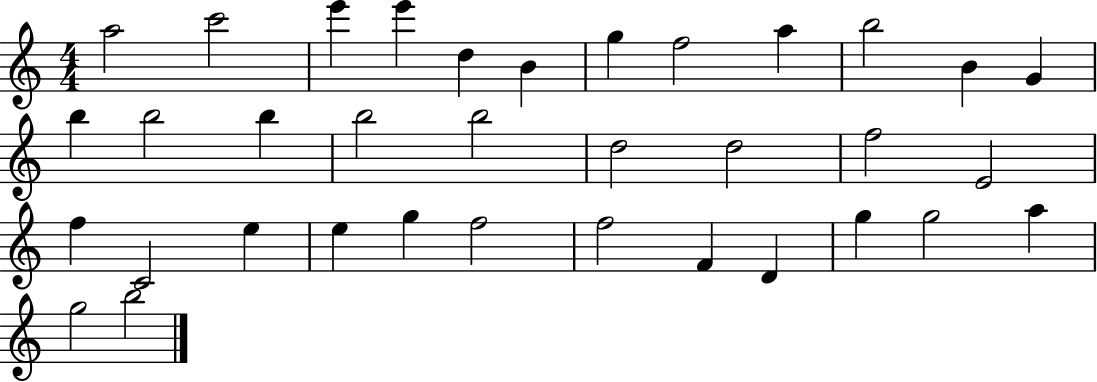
{
  \clef treble
  \numericTimeSignature
  \time 4/4
  \key c \major
  a''2 c'''2 | e'''4 e'''4 d''4 b'4 | g''4 f''2 a''4 | b''2 b'4 g'4 | \break b''4 b''2 b''4 | b''2 b''2 | d''2 d''2 | f''2 e'2 | \break f''4 c'2 e''4 | e''4 g''4 f''2 | f''2 f'4 d'4 | g''4 g''2 a''4 | \break g''2 b''2 | \bar "|."
}